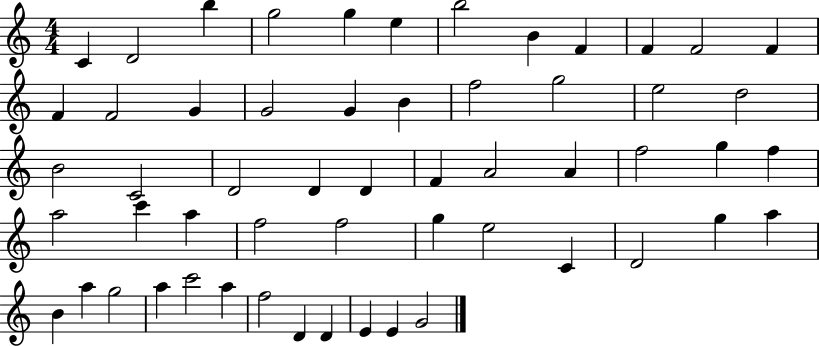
X:1
T:
M:4/4
L:1/8
K:C
C2 D4 b2 | g4 g2 e2 | b4 B2 F2 | F2 F4 F2 |
F2 F4 G2 | G4 G2 B2 | f4 g4 | e4 d4 |
B4 C4 | D4 D2 D2 | F2 A4 A2 | f4 g2 f2 |
a4 c'2 a2 | f4 f4 | g2 e4 C2 | D4 g2 a2 |
B2 a2 g4 | a2 c'4 a2 | f4 D2 D2 | E2 E2 G4 |]